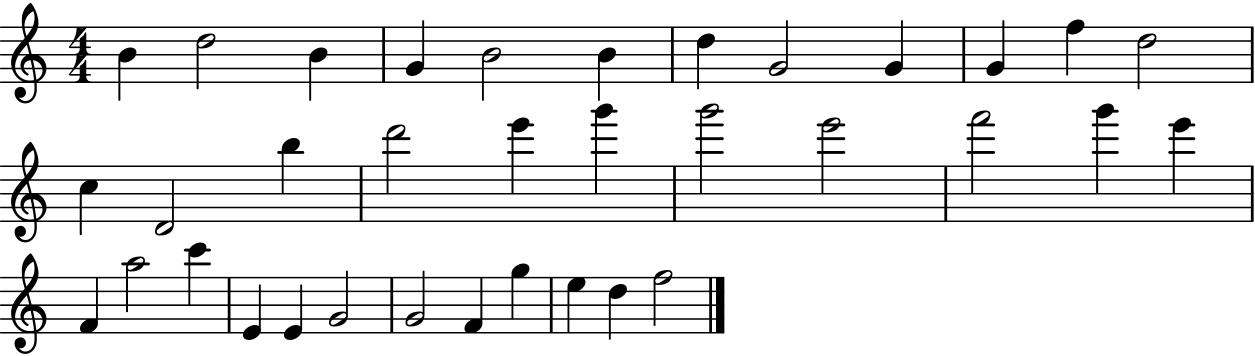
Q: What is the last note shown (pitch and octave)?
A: F5